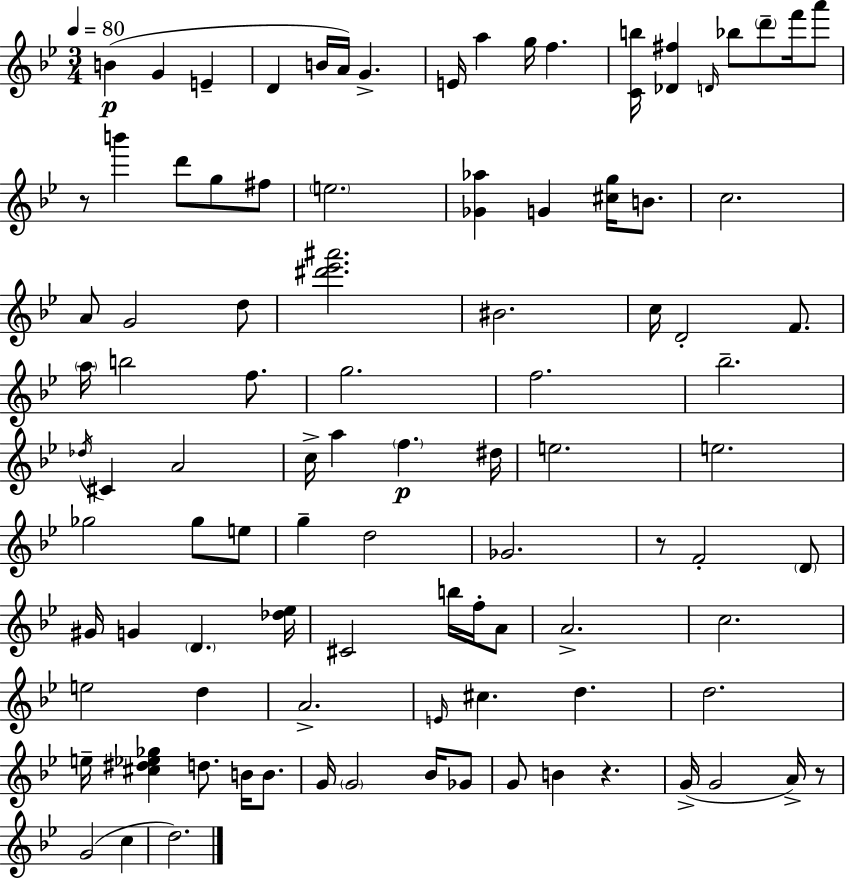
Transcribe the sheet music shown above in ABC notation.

X:1
T:
M:3/4
L:1/8
Q:1/4=80
K:Gm
(!p!=B2 G2 !tenuto!=E2 | D2 =B/2 A/2) !accent!G3 | =E/2 a2 g/2 f3 | [C=b]/2 [_D^f]2 {=D/2} _b !tenuto!=d' =f'/2 a' |
z =b'2 d' g ^f | =e6 | [_G_a]2 =G2 [^c=g]/2 =B3/2 | c6 |
A G4 d | [^d'e'^a']6 | ^B6 | c/2 .D4 F3/2 |
a/2 =b4 f3/2 | g6 | f6 | !tenuto!b6 |
{/_d/2} ^C2 A4 | !accent!c/2 a2 !p!f3 ^d/2 | =e6 | =e6 |
_g4 _g =e | !tenuto!g2 d4 | _G6 | z .F4 D |
^G/2 =G2 D3 [_de]/2 | ^C4 =b/2 .f/2 A | !accent!A6 | c6 |
=e4 d2 | !accent!A6 | {=E/2} ^c3 d3 | d6 |
!tenuto!=e/2 [^c^d_e_g]2 =d3/2 =B/2 =B3/2 | G/2 G4 B/2 _G | G =B2 z3 | (!accent!G/2 G4 !accent!A/2) z |
(G4 c2 | d6) |]